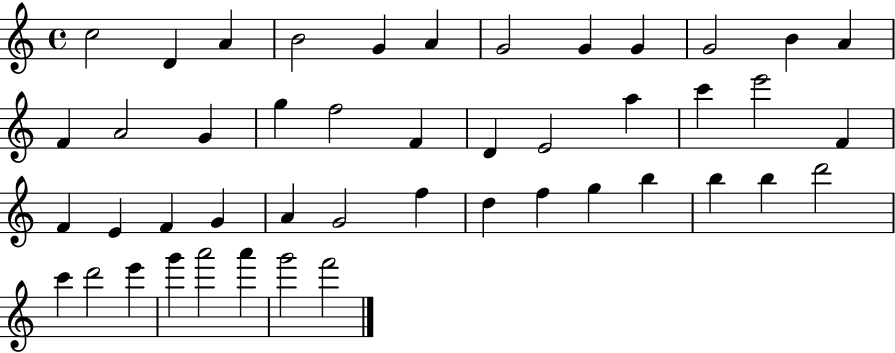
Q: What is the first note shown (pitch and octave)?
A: C5